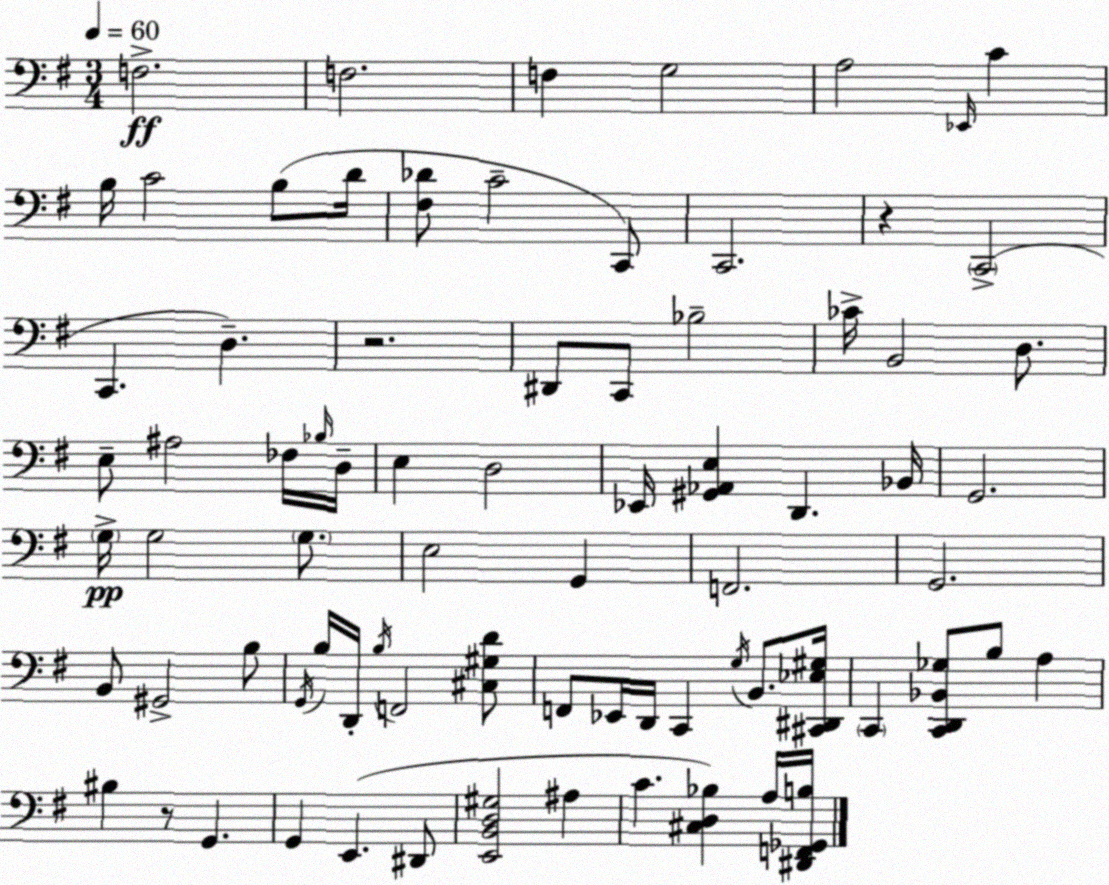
X:1
T:
M:3/4
L:1/8
Q:1/4=60
K:Em clef=bass
!ff!!accent!=F,6 | =F,6 | =F,2 G,4 | A,4 {_E,,/2} C2 |
B,/2 C4 (B, D/2 | [F,_D] !tenuto!C4 C,,) | C,,6 | z2 (!accent!C,,4 |
C,,3 !tenuto!D,3) | z6 | ^D,, C,, !tenuto!_B,4 | !accent!_C/2 B,,4 D,3/2 |
!tenuto!E, ^A,4 _F,/2 {_B,/2} !tenuto!D,/2 | E,2 D,4 | _E,,/2 [^G,,_A,,=E,]2 D,,3 _B,,/2 | G,,6 |
!pp!!accent!G,/2 G,4 G,3/2 | E,4 G,,2 | =F,,6 | G,,6 |
B,, !accent!^G,,4 B, | {/G,,/2} B,/2 .D,,/2 {/B,/2} =F,,4 [^C,^G,D] | =F,, _E,,/2 D,,/2 C,,2 {/G,/2} B,,3/2 [^C,,^D,,_E,^G,]/2 | C,,2 [C,,D,,_B,,_G,] =B, A,2 |
^B,2 z G,,3 | G,,2 (E,,3 ^D,, | [E,,B,,D,^G,]4 ^A,2 | C3 [^C,D,_B,]2) A,/2 [^D,,=F,,_G,,=B,]/2 |]